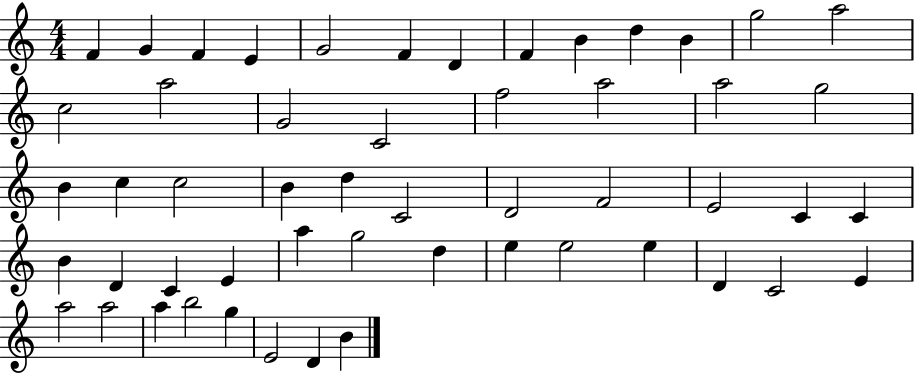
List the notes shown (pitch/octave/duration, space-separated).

F4/q G4/q F4/q E4/q G4/h F4/q D4/q F4/q B4/q D5/q B4/q G5/h A5/h C5/h A5/h G4/h C4/h F5/h A5/h A5/h G5/h B4/q C5/q C5/h B4/q D5/q C4/h D4/h F4/h E4/h C4/q C4/q B4/q D4/q C4/q E4/q A5/q G5/h D5/q E5/q E5/h E5/q D4/q C4/h E4/q A5/h A5/h A5/q B5/h G5/q E4/h D4/q B4/q